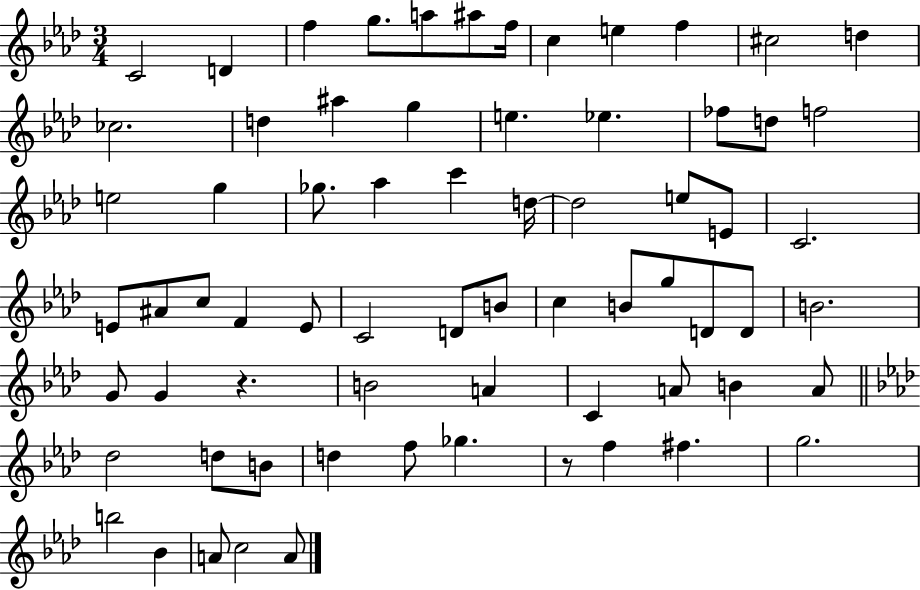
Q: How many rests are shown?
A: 2